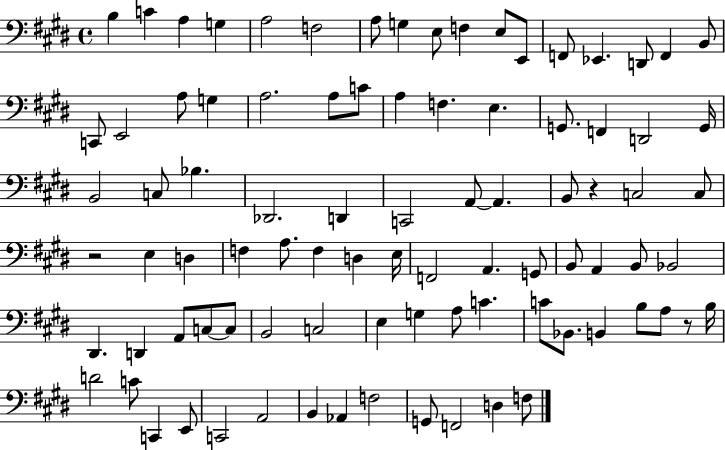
X:1
T:
M:C
L:1/8
K:E clef=bass
B,2 =C2 A,2 =G,2 | A,4 =F,4 | A, =G,2 E, =F,2 E, E,, | =F,, _E,,3 =D,, =F,,2 B,, |
=C,, E,,4 A, =G,2 | A,6 A, =C | A,2 =F,3 E,3 | =G,,3/2 =F,,2 =D,,4 =G,,/2 |
B,,4 =C, _B,3 | _D,,6 =D,,2 | =C,,4 A,,- A,,3 | B,, z2 =C,4 =C, |
z4 E,2 =D,2 | =F,2 A,3/2 =F,2 =D,2 E,/2 | =F,,4 A,,3 =G,, | B,, A,,2 B,, _B,,4 |
D,,3 =D,,2 A,, =C,- =C, | B,,4 =C,4 | E,2 =G,2 A, =C3 | =C _B,,3/2 =B,,2 =B, A, z =B,/2 |
=D4 =C =C,,2 E,, | =C,,4 A,,4 | B,,2 _A,,2 =F,4 | =G,, =F,,4 =D,2 =F, |]